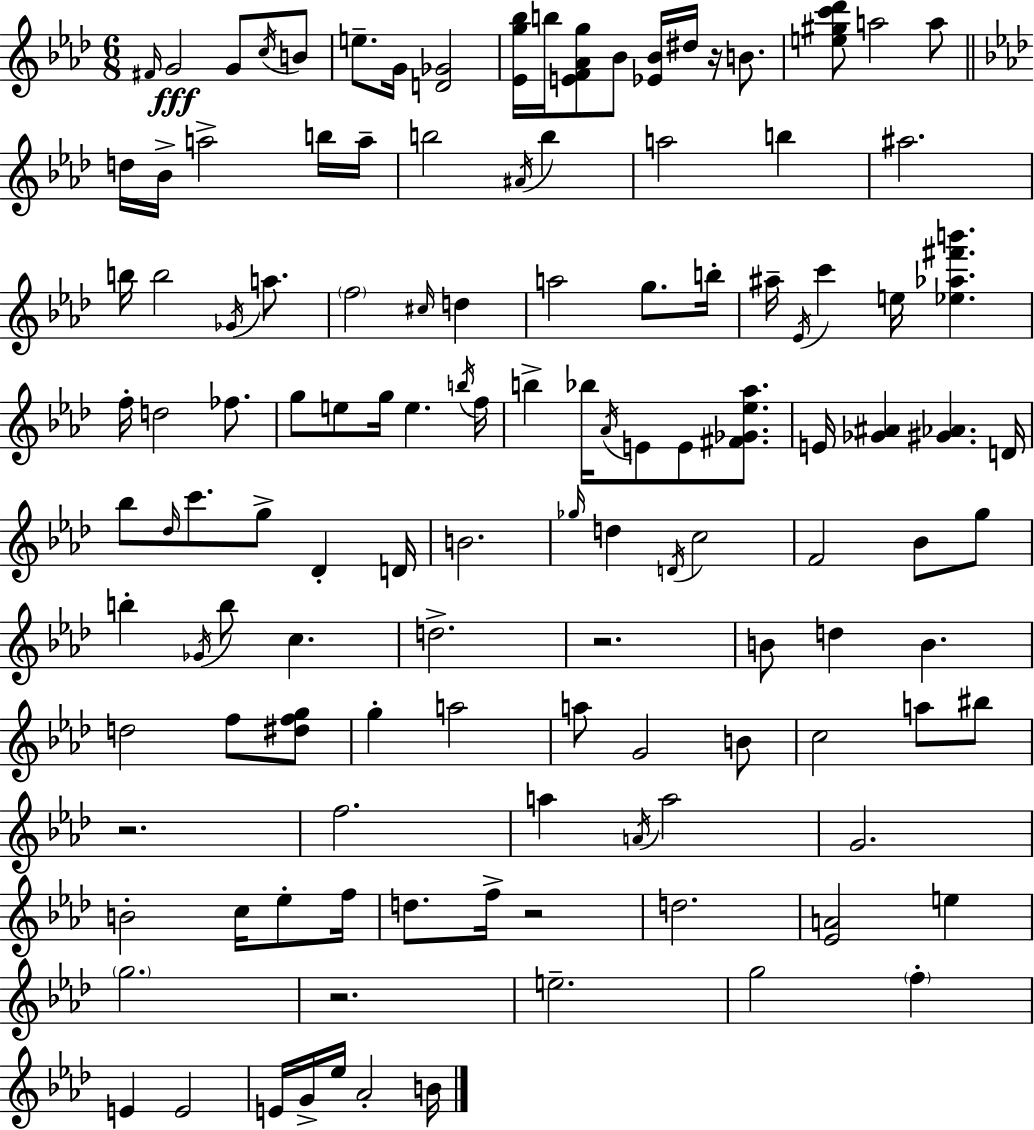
{F#4/s} G4/h G4/e {C5/s} B4/e E5/e. G4/s [D4,Gb4]/h [Eb4,G5,Bb5]/s B5/s [E4,F4,Ab4,G5]/e Bb4/e [Eb4,Bb4]/s D#5/s R/s B4/e. [E5,G#5,C6,Db6]/e A5/h A5/e D5/s Bb4/s A5/h B5/s A5/s B5/h {A#4/s} B5/q A5/h B5/q A#5/h. B5/s B5/h {Gb4/s} A5/e. F5/h {C#5/s} D5/q A5/h G5/e. B5/s A#5/s {Eb4/s} C6/q E5/s [Eb5,Ab5,F#6,B6]/q. F5/s D5/h Fb5/e. G5/e E5/e G5/s E5/q. {B5/s} F5/s B5/q Bb5/s {Ab4/s} E4/e E4/e [F#4,Gb4,Eb5,Ab5]/e. E4/s [Gb4,A#4]/q [G#4,Ab4]/q. D4/s Bb5/e {Db5/s} C6/e. G5/e Db4/q D4/s B4/h. {Gb5/s} D5/q {D4/s} C5/h F4/h Bb4/e G5/e B5/q {Gb4/s} B5/e C5/q. D5/h. R/h. B4/e D5/q B4/q. D5/h F5/e [D#5,F5,G5]/e G5/q A5/h A5/e G4/h B4/e C5/h A5/e B#5/e R/h. F5/h. A5/q {A4/s} A5/h G4/h. B4/h C5/s Eb5/e F5/s D5/e. F5/s R/h D5/h. [Eb4,A4]/h E5/q G5/h. R/h. E5/h. G5/h F5/q E4/q E4/h E4/s G4/s Eb5/s Ab4/h B4/s